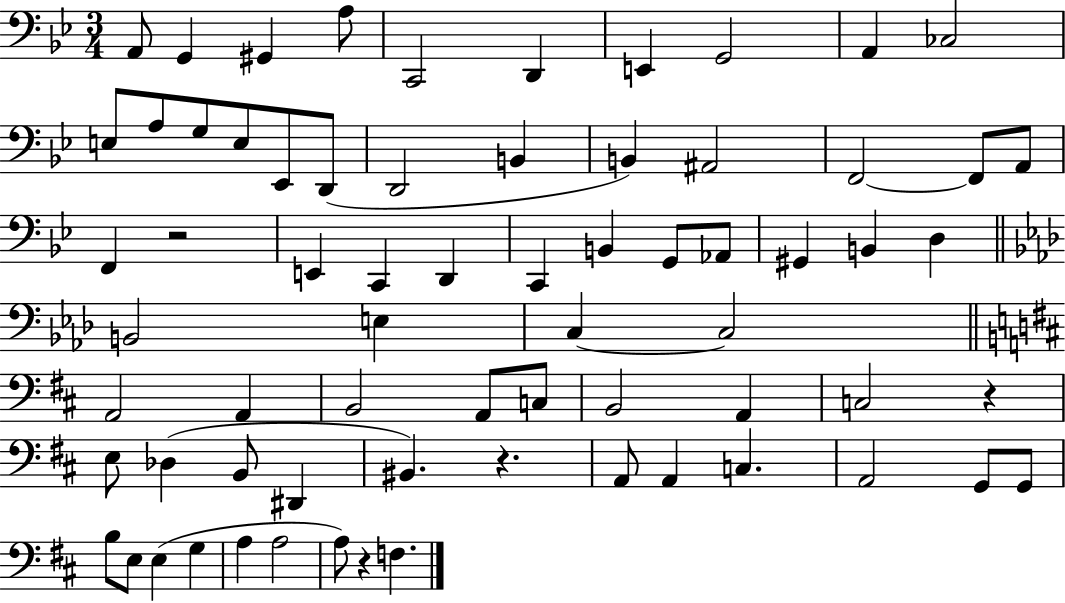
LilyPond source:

{
  \clef bass
  \numericTimeSignature
  \time 3/4
  \key bes \major
  a,8 g,4 gis,4 a8 | c,2 d,4 | e,4 g,2 | a,4 ces2 | \break e8 a8 g8 e8 ees,8 d,8( | d,2 b,4 | b,4) ais,2 | f,2~ f,8 a,8 | \break f,4 r2 | e,4 c,4 d,4 | c,4 b,4 g,8 aes,8 | gis,4 b,4 d4 | \break \bar "||" \break \key aes \major b,2 e4 | c4~ c2 | \bar "||" \break \key d \major a,2 a,4 | b,2 a,8 c8 | b,2 a,4 | c2 r4 | \break e8 des4( b,8 dis,4 | bis,4.) r4. | a,8 a,4 c4. | a,2 g,8 g,8 | \break b8 e8 e4( g4 | a4 a2 | a8) r4 f4. | \bar "|."
}